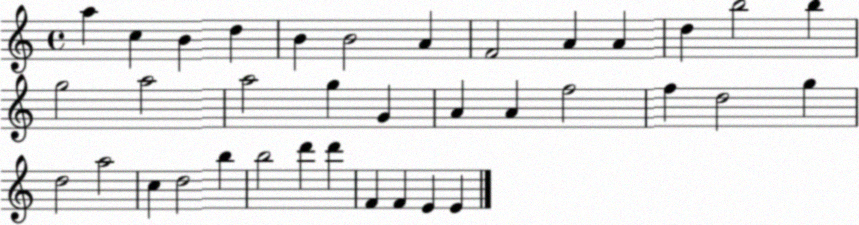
X:1
T:
M:C
L:1/8
K:C
a2 c2 B2 d2 | B2 B4 A2 | F4 A2 A2 | d2 b4 b2 |
g4 a4 | a4 g2 G2 | A2 A2 f4 | f2 d4 g2 |
d4 a4 | c2 d4 b2 | b4 d'2 d'2 | F2 F2 E2 E2 |]